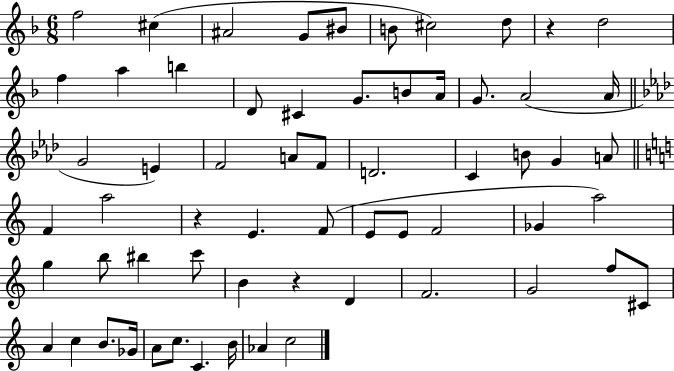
X:1
T:
M:6/8
L:1/8
K:F
f4 (^c2 | ^A4 G ^B | =B ^c4) d | z2 d4 |
f2 a2 =b2 | D ^C2 G3/2 =B A/2 | G3/2 (A4 A/2 ||
K:Fm
G4 =E2) | F4 =A F | =D6 | C2 =B G2 =A ||
K:C
F2 a4 | z2 E3 (F | E E F4 | _G2 a4) |
g2 b ^b2 c' | B2 z2 D2 | F6 | G4 f ^C |
A2 c2 B3/2 _G/2 | A c3/2 C3 B/2 | _A2 c4 |]